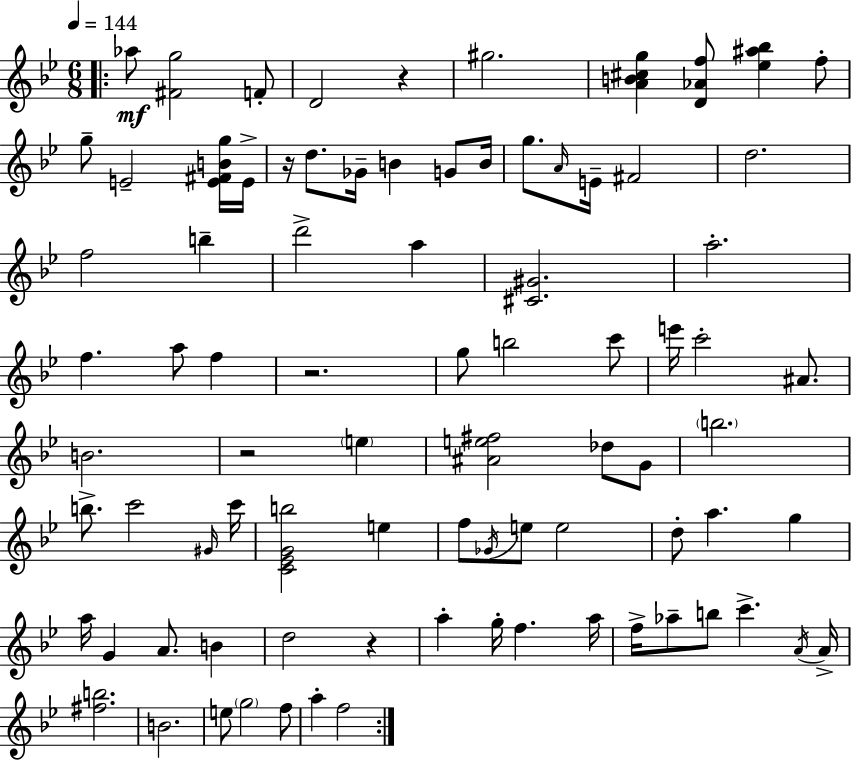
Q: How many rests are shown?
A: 5